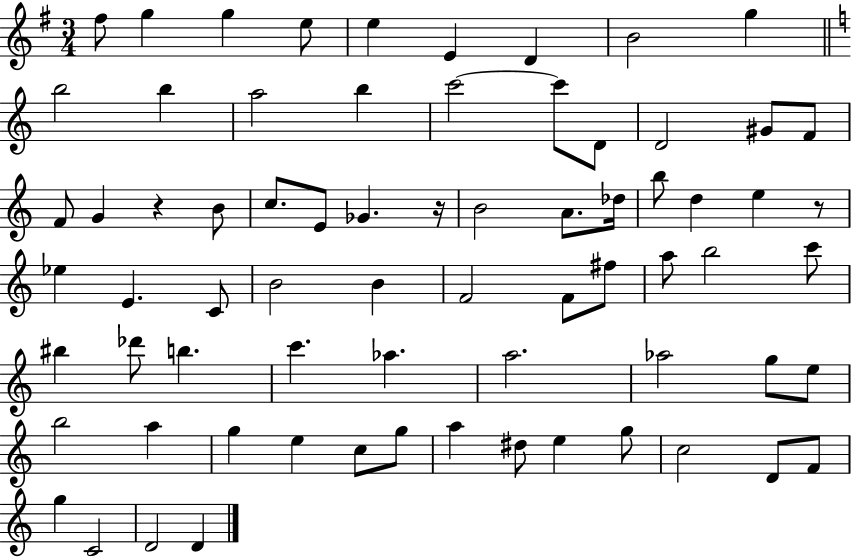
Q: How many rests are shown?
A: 3